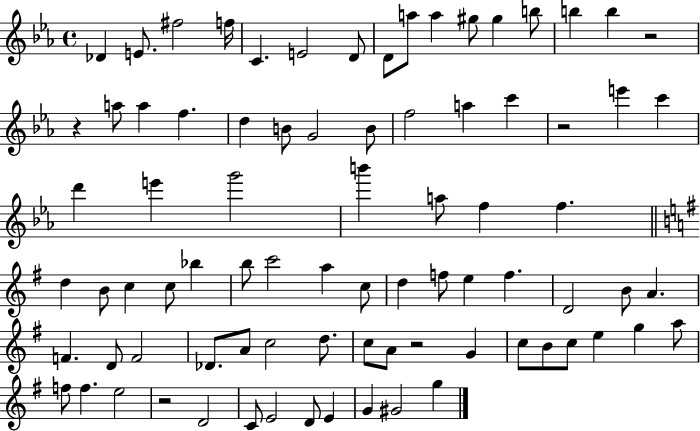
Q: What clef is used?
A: treble